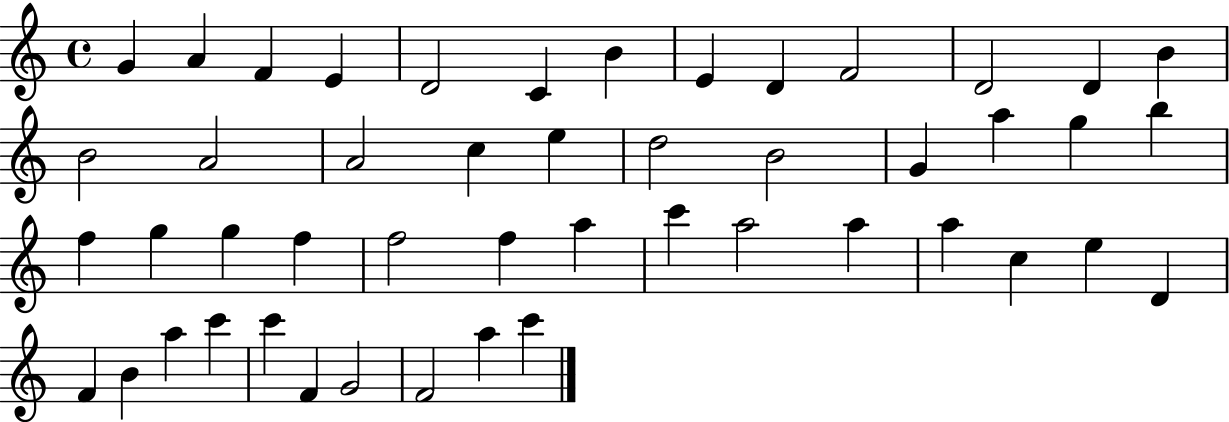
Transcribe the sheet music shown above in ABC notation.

X:1
T:
M:C
L:1/8
K:C
G2 A2 F2 E2 | D4 C2 B2 | E2 D2 F4 | D4 D2 B2 |
B4 A4 | A4 c2 e2 | d4 B4 | G2 a2 g2 b2 |
f2 g2 g2 f2 | f4 f2 a2 | c'2 a4 a2 | a2 c2 e2 D2 |
F2 B2 a2 c'2 | c'2 F2 G4 | F4 a2 c'2 |]